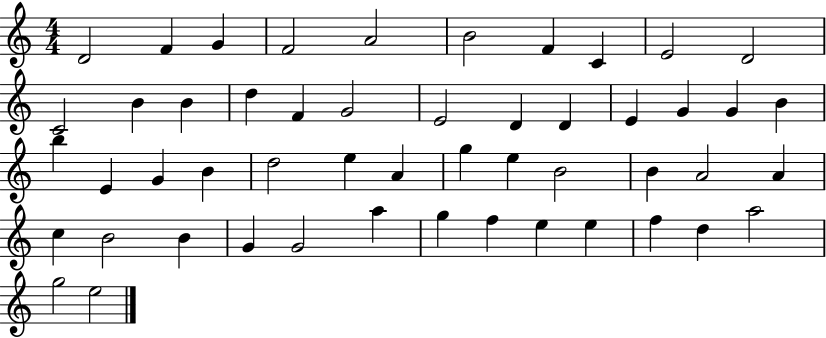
D4/h F4/q G4/q F4/h A4/h B4/h F4/q C4/q E4/h D4/h C4/h B4/q B4/q D5/q F4/q G4/h E4/h D4/q D4/q E4/q G4/q G4/q B4/q B5/q E4/q G4/q B4/q D5/h E5/q A4/q G5/q E5/q B4/h B4/q A4/h A4/q C5/q B4/h B4/q G4/q G4/h A5/q G5/q F5/q E5/q E5/q F5/q D5/q A5/h G5/h E5/h